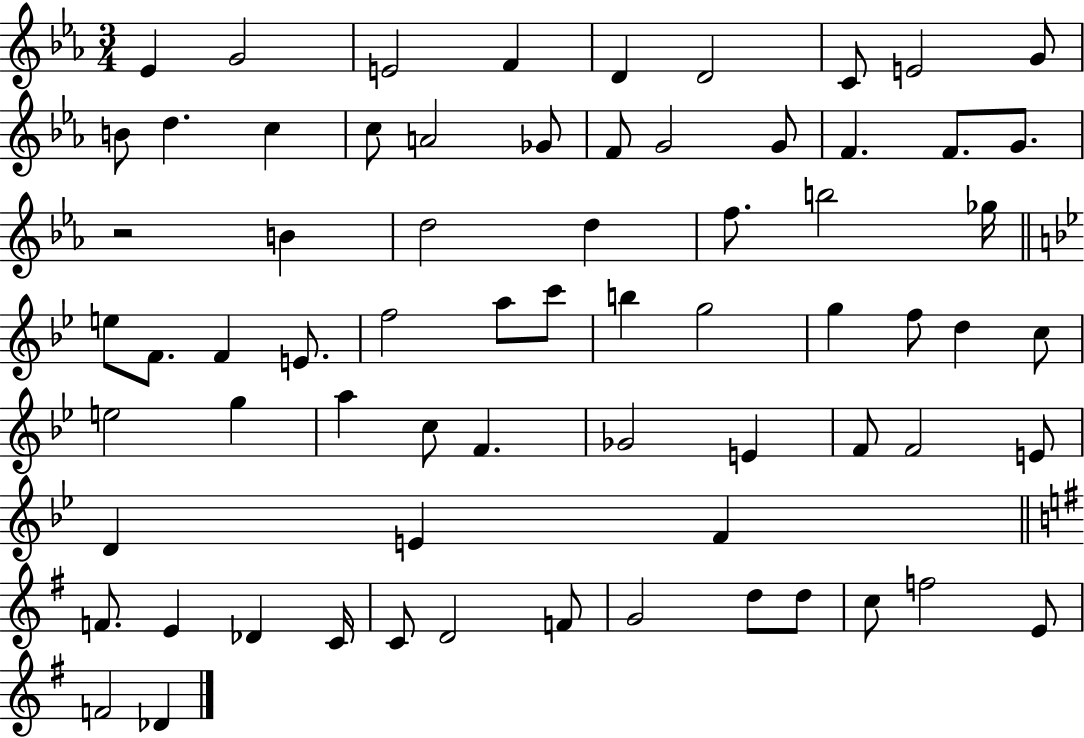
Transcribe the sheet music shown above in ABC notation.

X:1
T:
M:3/4
L:1/8
K:Eb
E2 G4 | =E4 F2 | D2 D4 | C =E4 G |
=B d3 c2 | c =A4 _G | F G4 G | F3 F3/2 G3/2 |
z4 =B2 | d4 d2 | f3/2 =b4 _g/2 ||
K:Bb
=e F3/2 F2 =E3/2 | f4 a c' | =b2 g4 | g2 f d2 c |
=e4 g2 | a2 c F3 | _G4 =E2 | F F4 =E |
D2 =E2 F2 ||
K:G
=F3/2 E2 _D2 C/2 | C D4 =F | G4 d d | c =f4 E |
=F4 _D2 |]